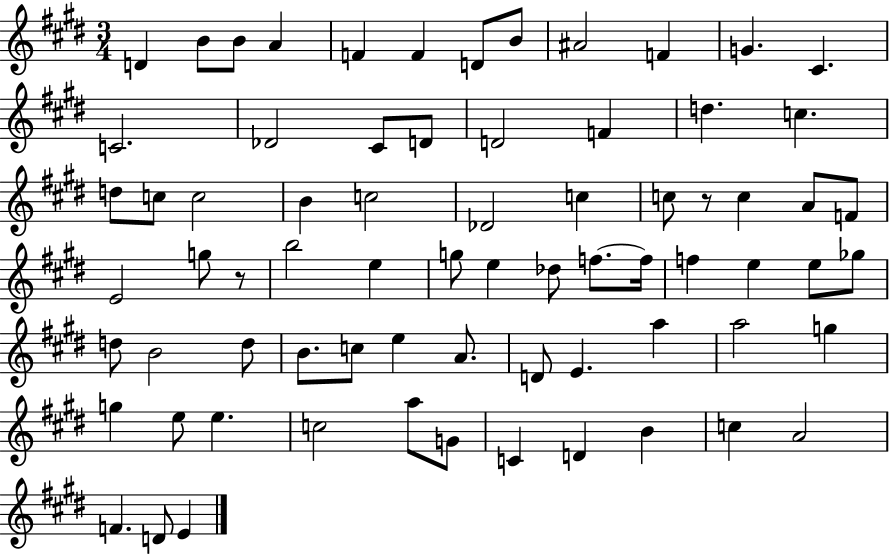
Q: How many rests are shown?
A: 2